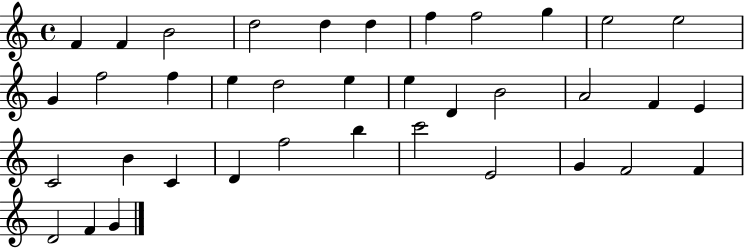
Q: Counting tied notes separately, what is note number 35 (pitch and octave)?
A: D4